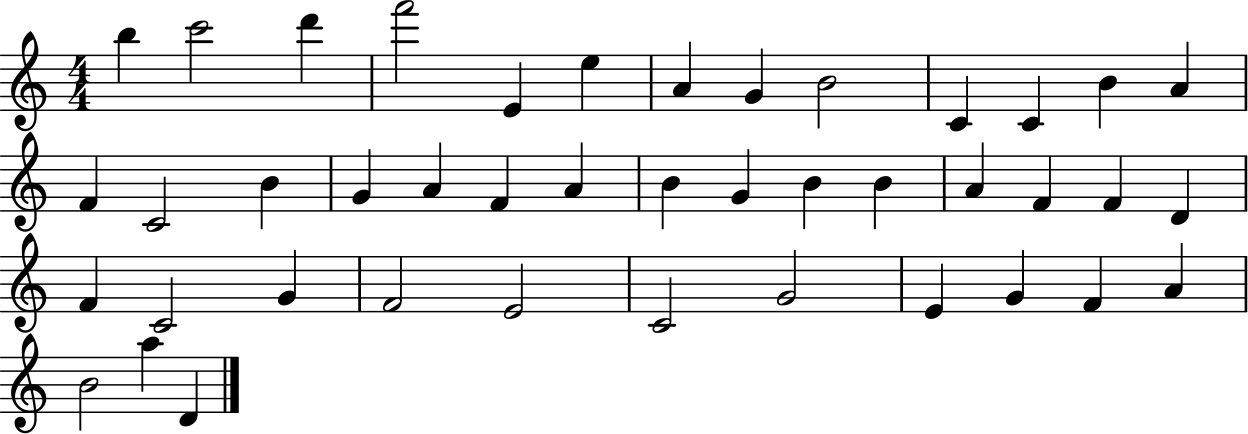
B5/q C6/h D6/q F6/h E4/q E5/q A4/q G4/q B4/h C4/q C4/q B4/q A4/q F4/q C4/h B4/q G4/q A4/q F4/q A4/q B4/q G4/q B4/q B4/q A4/q F4/q F4/q D4/q F4/q C4/h G4/q F4/h E4/h C4/h G4/h E4/q G4/q F4/q A4/q B4/h A5/q D4/q